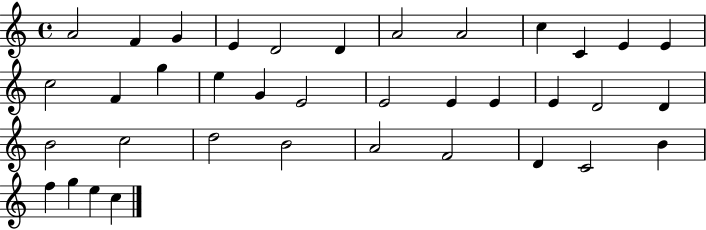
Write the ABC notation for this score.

X:1
T:
M:C
L:1/8
K:C
A4 F2 G2 | E2 D4 D2 | A4 A4 | c2 C2 E2 E2 |
c4 F2 g2 | e2 G2 E4 | E4 E2 E2 | E2 D4 D2 |
B4 c4 | d4 B4 | A4 F4 | D2 C4 B2 |
f2 g2 e2 c2 |]